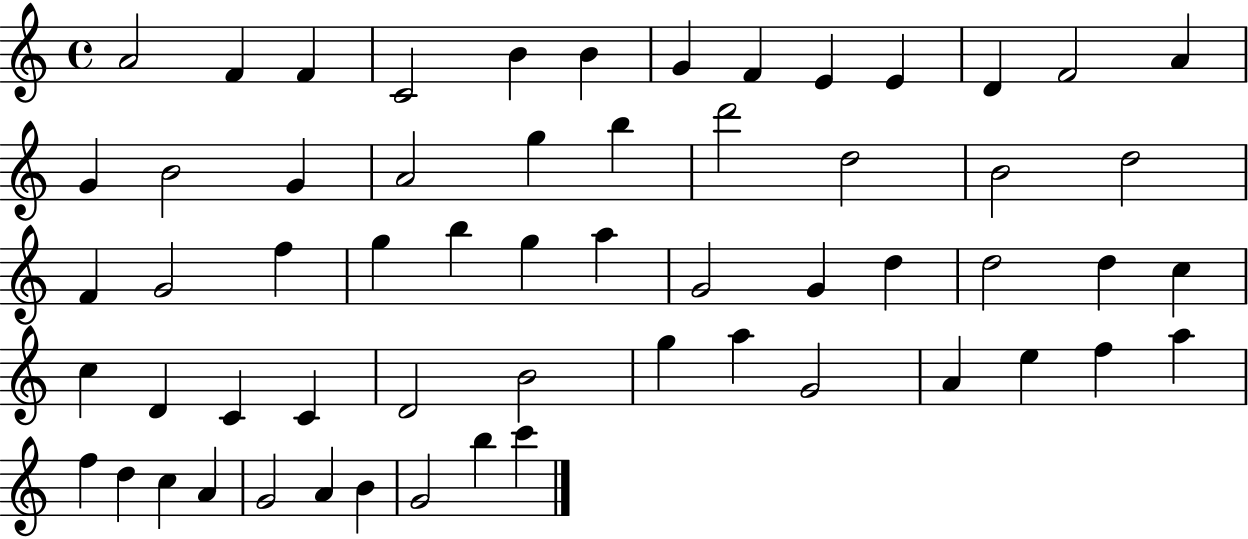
A4/h F4/q F4/q C4/h B4/q B4/q G4/q F4/q E4/q E4/q D4/q F4/h A4/q G4/q B4/h G4/q A4/h G5/q B5/q D6/h D5/h B4/h D5/h F4/q G4/h F5/q G5/q B5/q G5/q A5/q G4/h G4/q D5/q D5/h D5/q C5/q C5/q D4/q C4/q C4/q D4/h B4/h G5/q A5/q G4/h A4/q E5/q F5/q A5/q F5/q D5/q C5/q A4/q G4/h A4/q B4/q G4/h B5/q C6/q